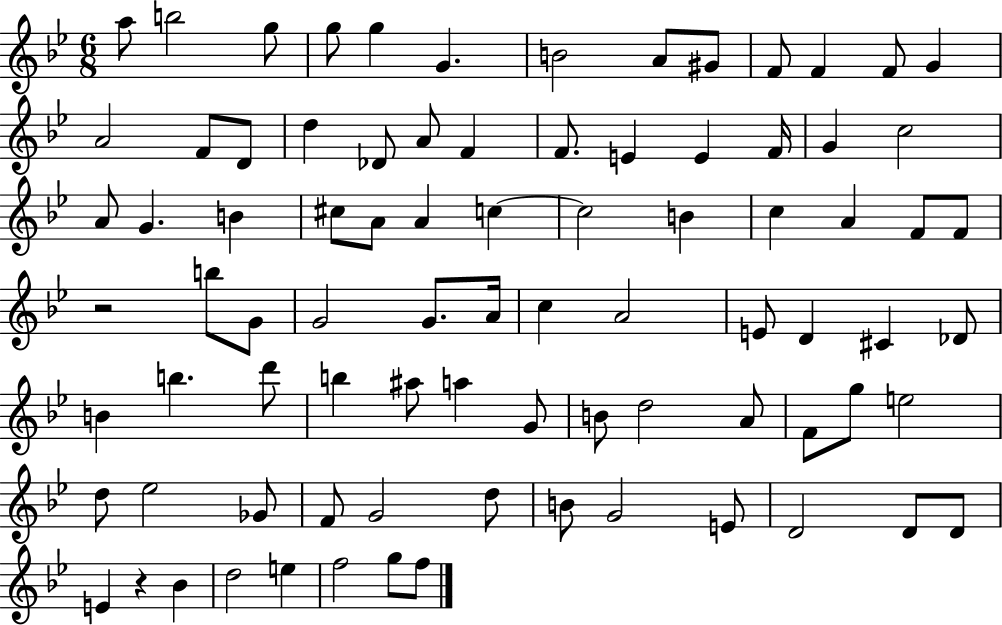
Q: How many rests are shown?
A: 2